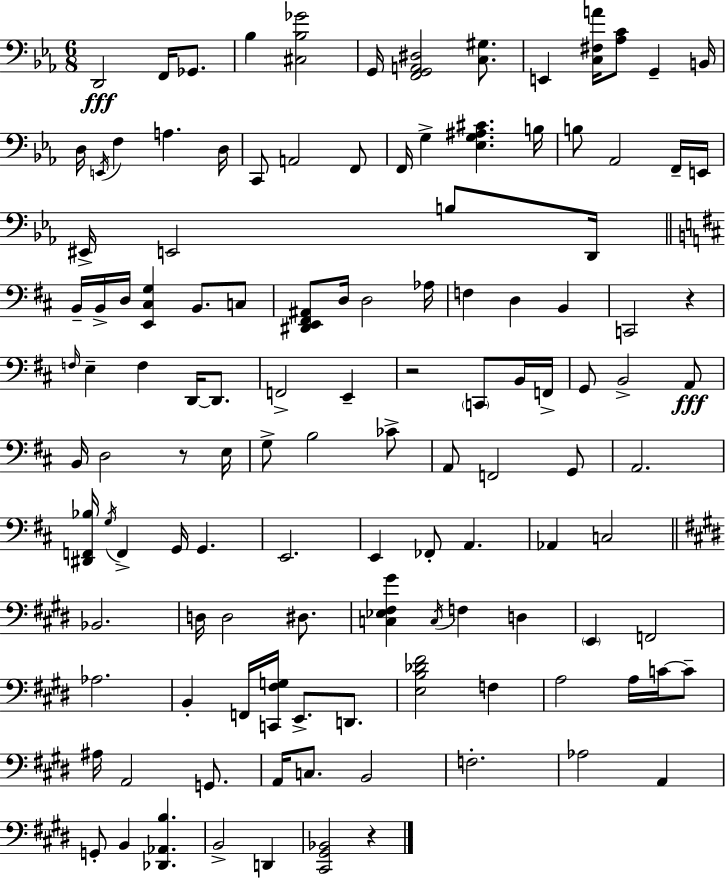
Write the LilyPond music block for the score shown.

{
  \clef bass
  \numericTimeSignature
  \time 6/8
  \key c \minor
  d,2\fff f,16 ges,8. | bes4 <cis bes ges'>2 | g,16 <f, g, a, dis>2 <c gis>8. | e,4 <c fis a'>16 <aes c'>8 g,4-- b,16 | \break d16 \acciaccatura { e,16 } f4 a4. d16 | c,8 a,2 f,8 | f,16 g4-> <ees g ais cis'>4. b16 | b8 aes,2 f,16-- e,16 | \break eis,16-> e,2 b8 d,16 | \bar "||" \break \key d \major b,16-- b,16-> d16 <e, cis g>4 b,8. c8 | <dis, e, fis, ais,>8 d16 d2 aes16 | f4 d4 b,4 | c,2 r4 | \break \grace { f16 } e4-- f4 d,16~ d,8. | f,2-> e,4-- | r2 \parenthesize c,8 b,16 f,16-> | g,8 b,2-> a,8\fff | \break b,16 d2 r8 e16 | g8-> b2 ces'8-> | a,8 f,2 g,8 | a,2. | \break <dis, f, bes>16 \acciaccatura { g16 } f,4-> g,16 g,4. | e,2. | e,4 fes,8-. a,4. | aes,4 c2 | \break \bar "||" \break \key e \major bes,2. | d16 d2 dis8. | <c ees fis gis'>4 \acciaccatura { c16 } f4 d4 | \parenthesize e,4 f,2 | \break aes2. | b,4-. f,16 <c, fis g>16 e,8.-> d,8. | <e b des' fis'>2 f4 | a2 a16 c'16~ c'8-- | \break ais16 a,2 g,8. | a,16 c8. b,2 | f2.-. | aes2 a,4 | \break g,8-. b,4 <des, aes, b>4. | b,2-> d,4 | <cis, gis, bes,>2 r4 | \bar "|."
}